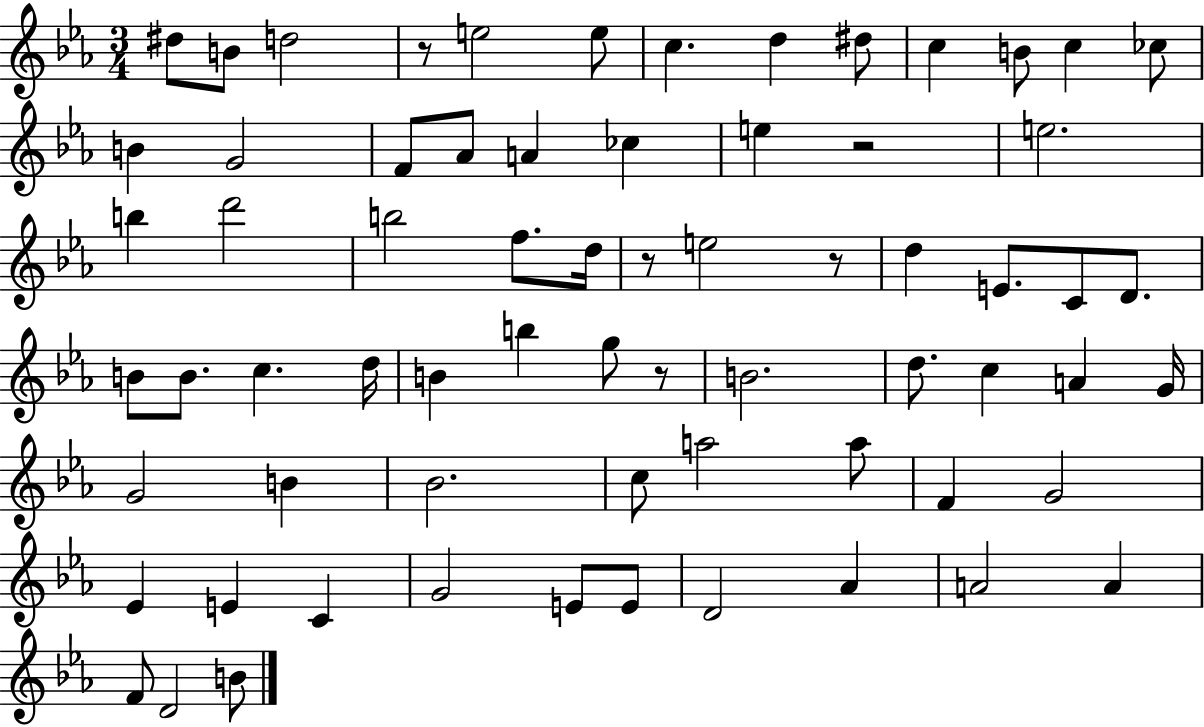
D#5/e B4/e D5/h R/e E5/h E5/e C5/q. D5/q D#5/e C5/q B4/e C5/q Cb5/e B4/q G4/h F4/e Ab4/e A4/q Cb5/q E5/q R/h E5/h. B5/q D6/h B5/h F5/e. D5/s R/e E5/h R/e D5/q E4/e. C4/e D4/e. B4/e B4/e. C5/q. D5/s B4/q B5/q G5/e R/e B4/h. D5/e. C5/q A4/q G4/s G4/h B4/q Bb4/h. C5/e A5/h A5/e F4/q G4/h Eb4/q E4/q C4/q G4/h E4/e E4/e D4/h Ab4/q A4/h A4/q F4/e D4/h B4/e